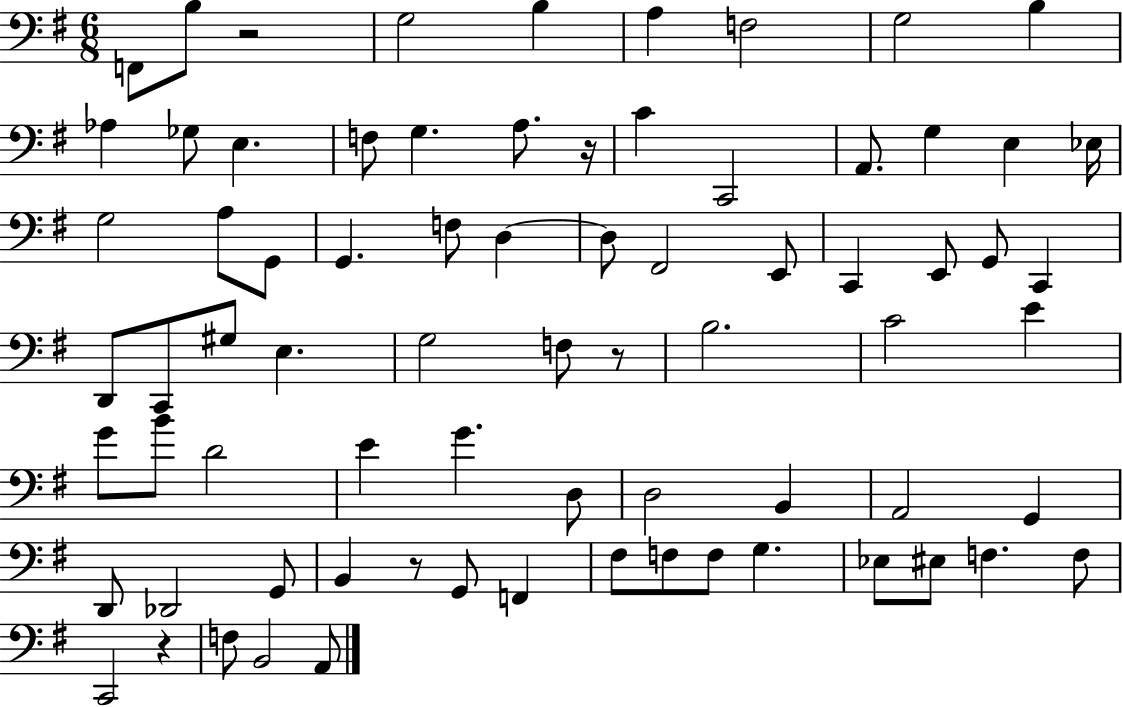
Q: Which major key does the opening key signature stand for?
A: G major